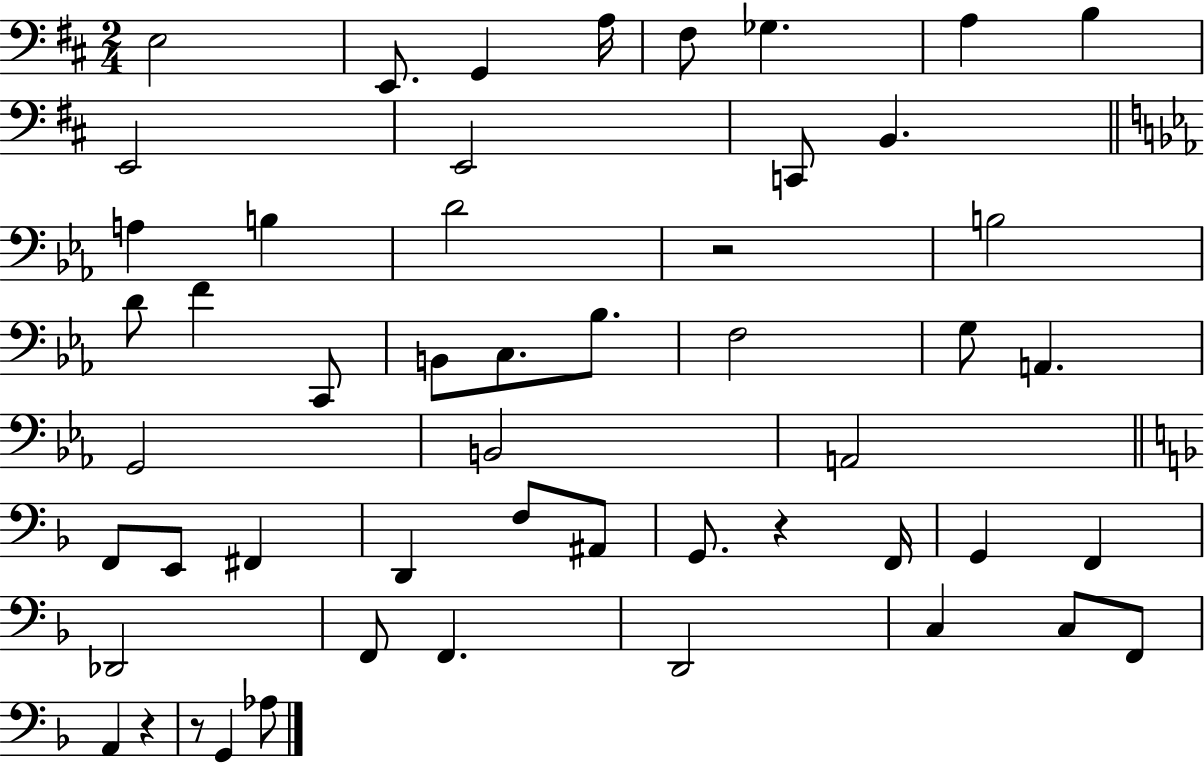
X:1
T:
M:2/4
L:1/8
K:D clef=bass
E,4 | E,,3/2 G,,2 A,/2 | F, _G,3 | A,2 B,2 |
E,,4 | E,,4 | =C,, B,,3 ||
K:Eb clef=bass
=A,2 =B,2 | D4 | z4 | =B,4 |
D F2 C,, | =B,, C,3/2 _B,3/2 | F,4 | G, =A,,3 |
G,,4 | =B,,4 | =A,,4 ||
K:Dm clef=bass
F,, E,, ^F,,2 | D,,2 F, ^A,, | G,,3/2 z2 F,,/2 | G,,2 F,,2 |
_D,,4 | F,, F,,3 | D,,4 | C,2 C, F,, |
A,,2 z2 | z G,,2 _A, |]